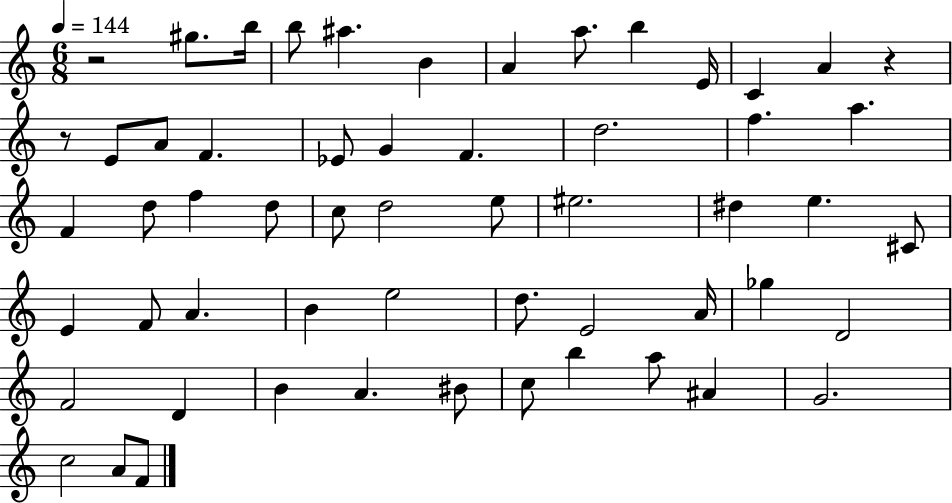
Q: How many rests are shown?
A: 3